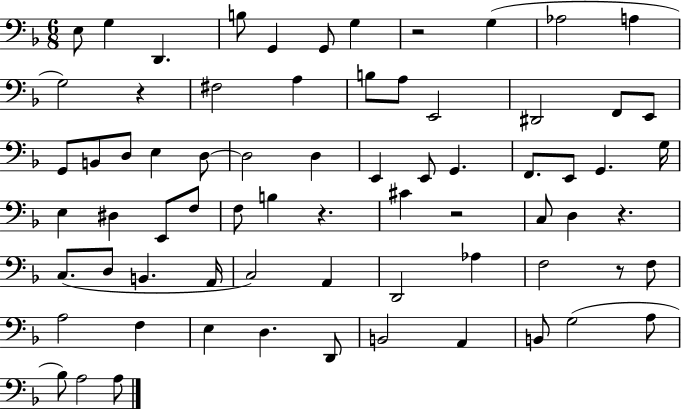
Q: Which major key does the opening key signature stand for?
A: F major